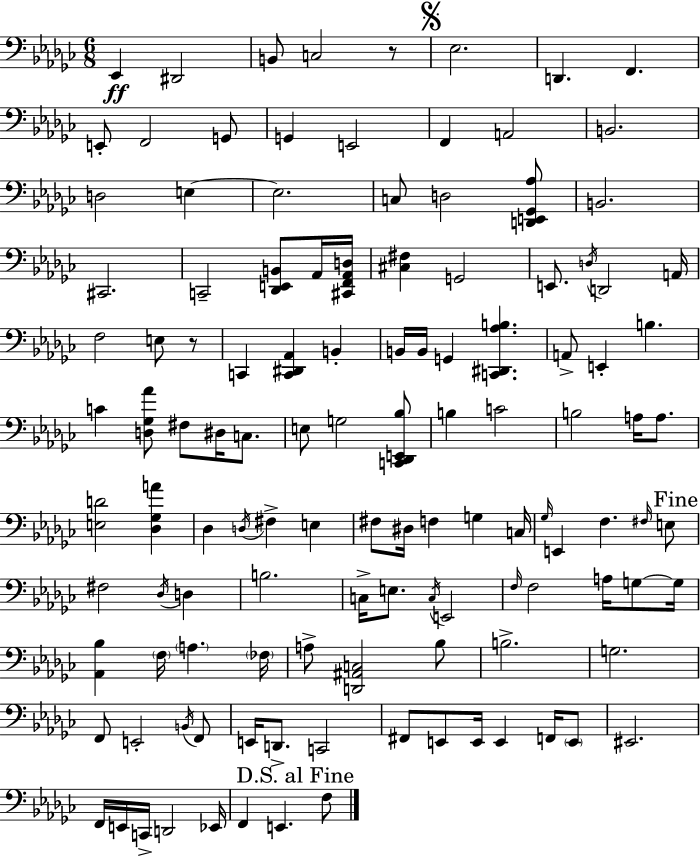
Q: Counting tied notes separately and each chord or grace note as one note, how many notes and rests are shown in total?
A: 120